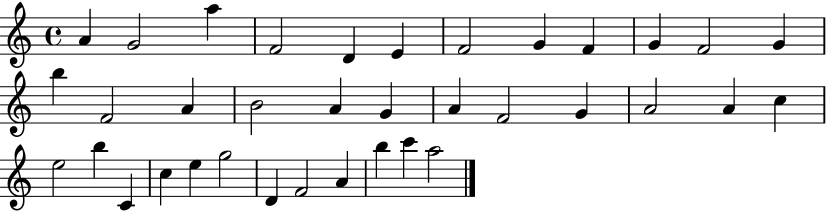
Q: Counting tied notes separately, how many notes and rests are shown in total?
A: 36